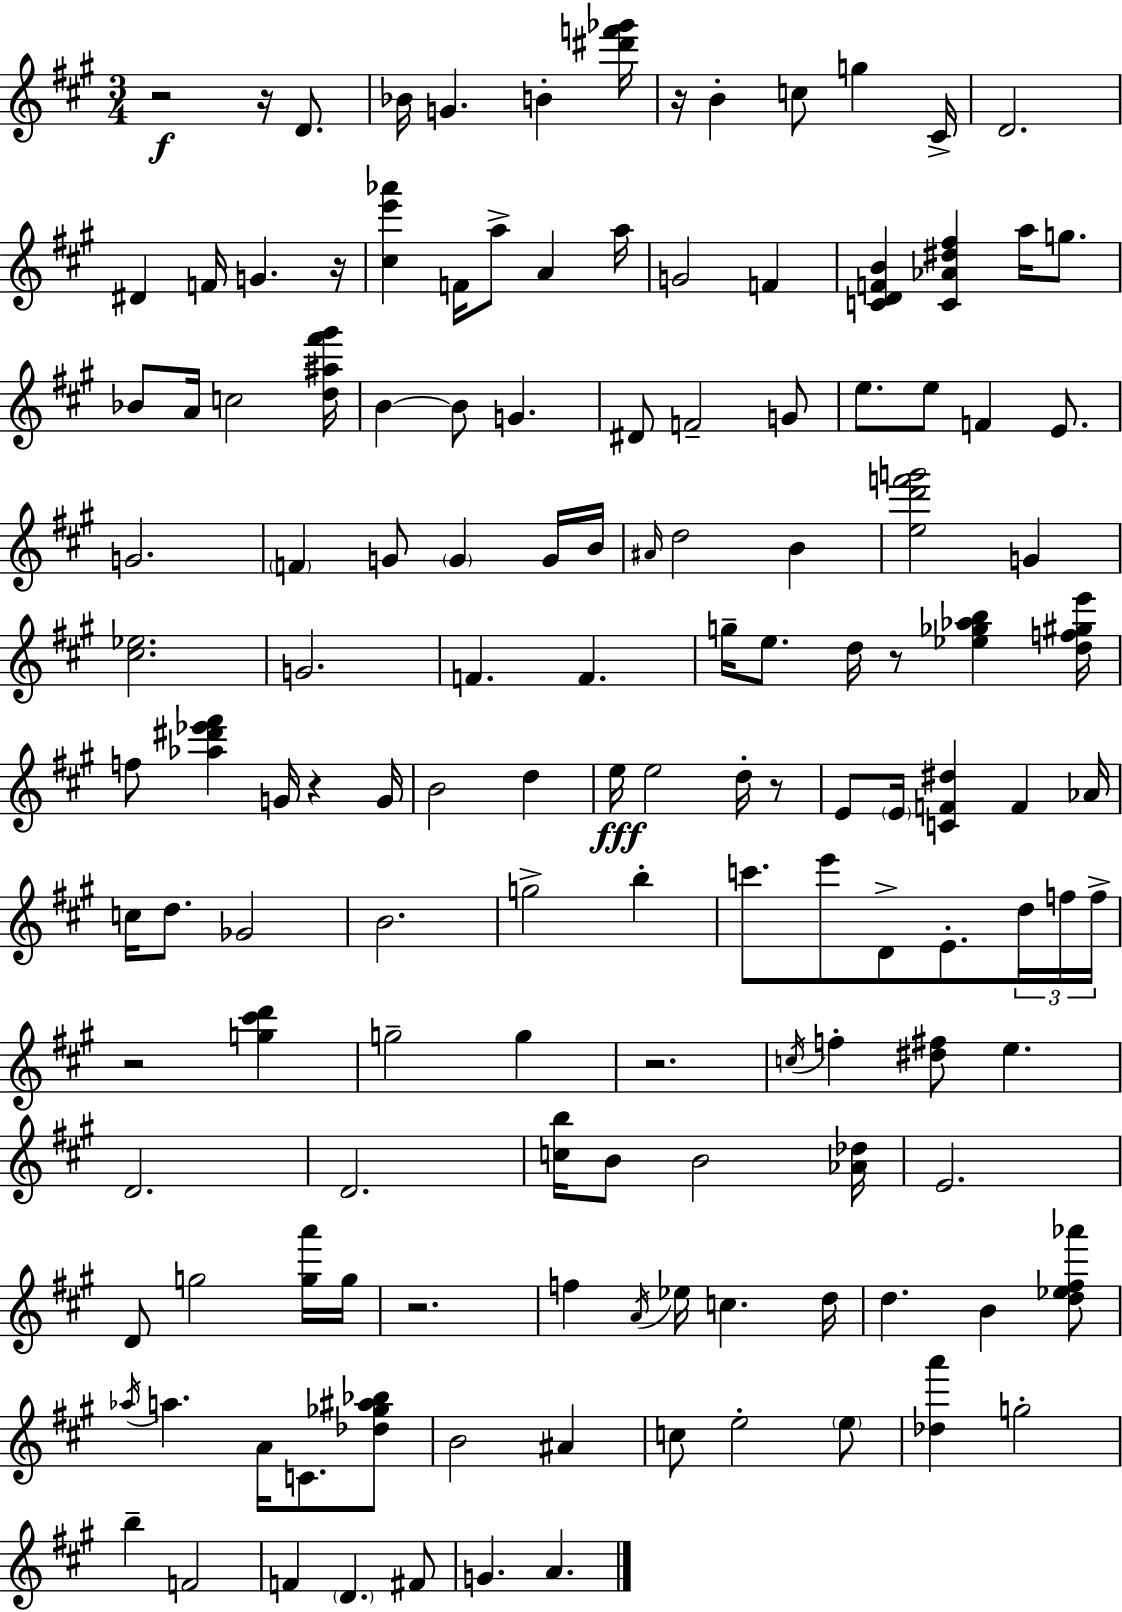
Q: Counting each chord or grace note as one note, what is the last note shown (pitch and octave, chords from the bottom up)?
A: A4